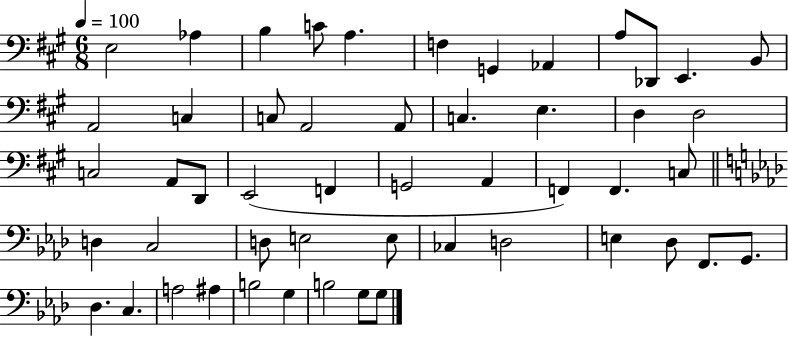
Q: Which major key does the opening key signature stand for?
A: A major